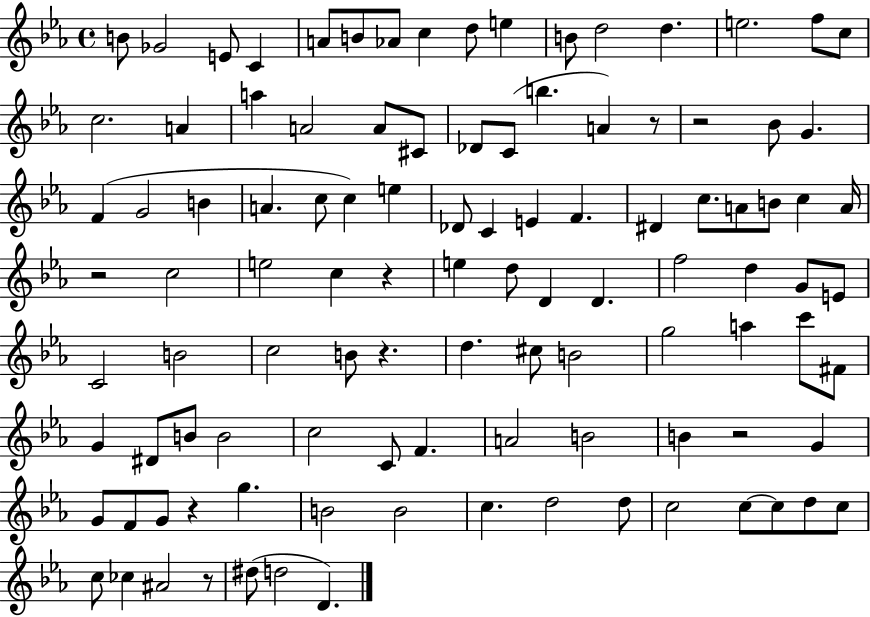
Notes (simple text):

B4/e Gb4/h E4/e C4/q A4/e B4/e Ab4/e C5/q D5/e E5/q B4/e D5/h D5/q. E5/h. F5/e C5/e C5/h. A4/q A5/q A4/h A4/e C#4/e Db4/e C4/e B5/q. A4/q R/e R/h Bb4/e G4/q. F4/q G4/h B4/q A4/q. C5/e C5/q E5/q Db4/e C4/q E4/q F4/q. D#4/q C5/e. A4/e B4/e C5/q A4/s R/h C5/h E5/h C5/q R/q E5/q D5/e D4/q D4/q. F5/h D5/q G4/e E4/e C4/h B4/h C5/h B4/e R/q. D5/q. C#5/e B4/h G5/h A5/q C6/e F#4/e G4/q D#4/e B4/e B4/h C5/h C4/e F4/q. A4/h B4/h B4/q R/h G4/q G4/e F4/e G4/e R/q G5/q. B4/h B4/h C5/q. D5/h D5/e C5/h C5/e C5/e D5/e C5/e C5/e Cb5/q A#4/h R/e D#5/e D5/h D4/q.